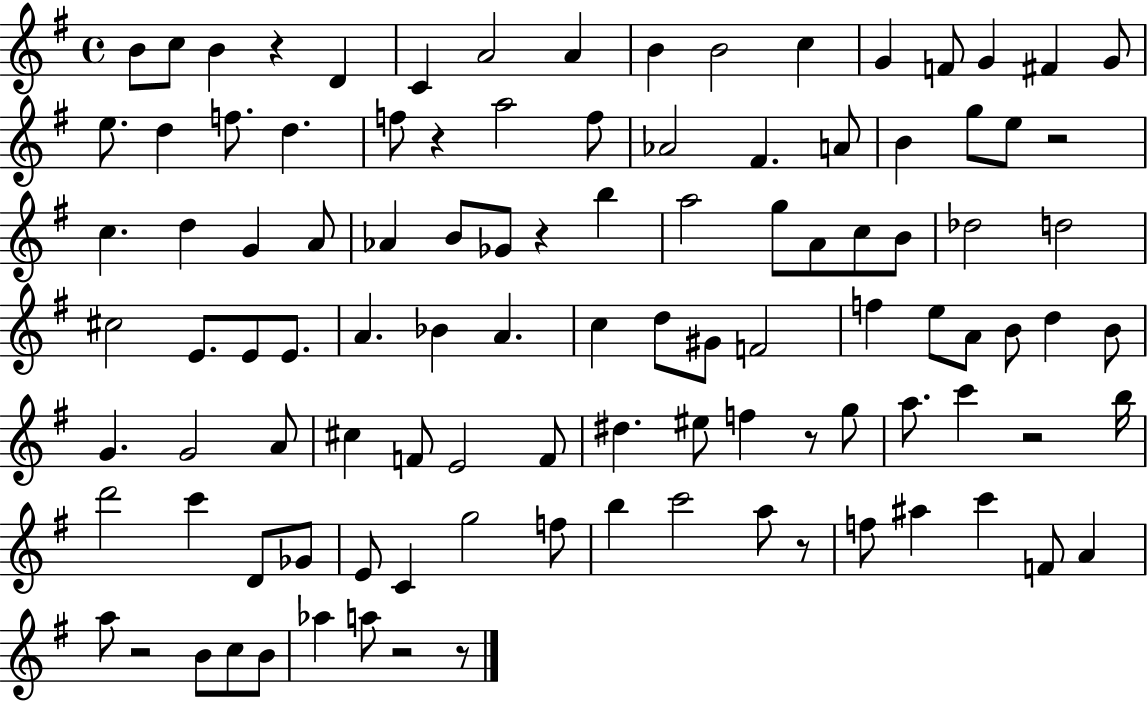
X:1
T:
M:C
L:1/8
K:G
B c B2 z2 D2 | C2 A4 A2 | B2 B4 c2 | G2 =F G2 ^F2 G |
e3/2 d2 =f3/2 d3 | =f z2 a4 =f | _A4 F3 =A | B2 g e z4 |
c3 d2 G2 A | _A2 B _G z2 b2 | a4 g A c B | _d4 =d4 |
^c4 E3/2 E E3/2 | A3 _B2 A3 | c2 d ^G =F4 | =f2 e A B d2 B |
G3 G4 A | ^c2 =F E4 =F | ^d3 ^e =f2 z g | a3/2 c'2 z4 b/2 |
d'4 c'2 D _G | E C2 g4 =f | b2 c'4 a z | =f ^a2 c'2 =F =A2 |
a z4 B c B | _a2 =a z4 z |]